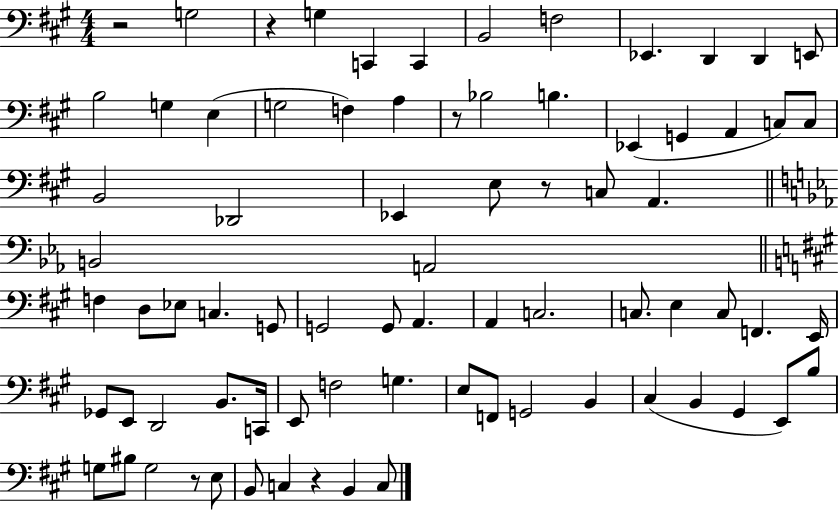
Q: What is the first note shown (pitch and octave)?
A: G3